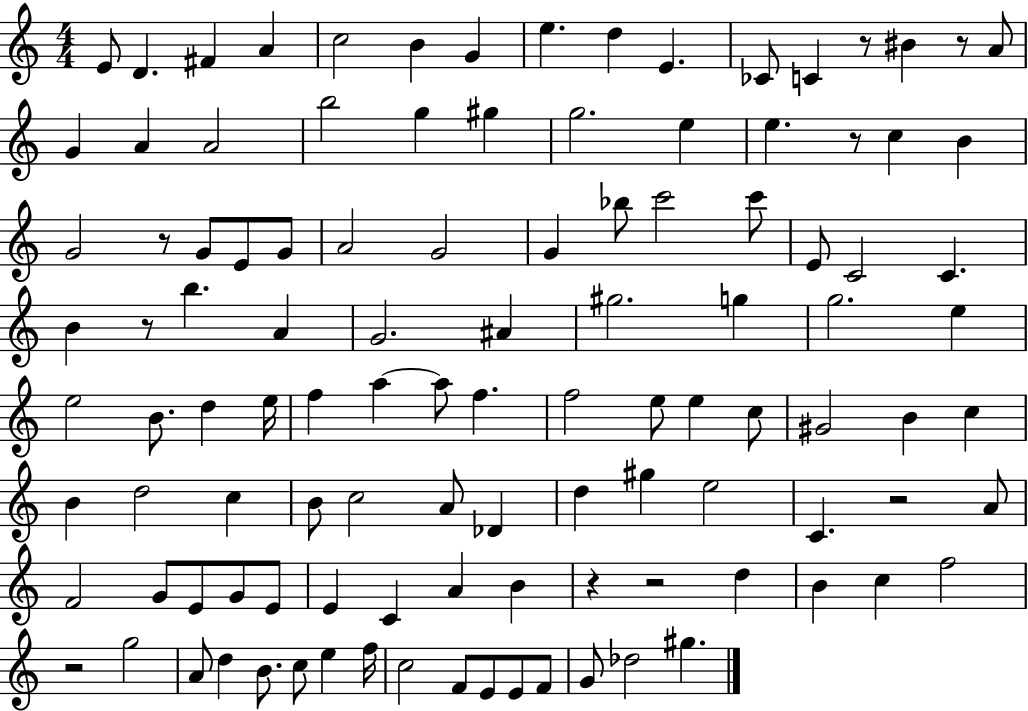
{
  \clef treble
  \numericTimeSignature
  \time 4/4
  \key c \major
  e'8 d'4. fis'4 a'4 | c''2 b'4 g'4 | e''4. d''4 e'4. | ces'8 c'4 r8 bis'4 r8 a'8 | \break g'4 a'4 a'2 | b''2 g''4 gis''4 | g''2. e''4 | e''4. r8 c''4 b'4 | \break g'2 r8 g'8 e'8 g'8 | a'2 g'2 | g'4 bes''8 c'''2 c'''8 | e'8 c'2 c'4. | \break b'4 r8 b''4. a'4 | g'2. ais'4 | gis''2. g''4 | g''2. e''4 | \break e''2 b'8. d''4 e''16 | f''4 a''4~ a''8 f''4. | f''2 e''8 e''4 c''8 | gis'2 b'4 c''4 | \break b'4 d''2 c''4 | b'8 c''2 a'8 des'4 | d''4 gis''4 e''2 | c'4. r2 a'8 | \break f'2 g'8 e'8 g'8 e'8 | e'4 c'4 a'4 b'4 | r4 r2 d''4 | b'4 c''4 f''2 | \break r2 g''2 | a'8 d''4 b'8. c''8 e''4 f''16 | c''2 f'8 e'8 e'8 f'8 | g'8 des''2 gis''4. | \break \bar "|."
}